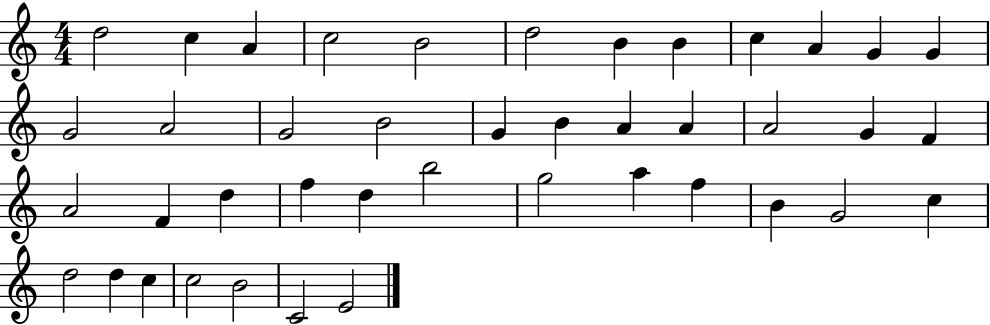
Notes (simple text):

D5/h C5/q A4/q C5/h B4/h D5/h B4/q B4/q C5/q A4/q G4/q G4/q G4/h A4/h G4/h B4/h G4/q B4/q A4/q A4/q A4/h G4/q F4/q A4/h F4/q D5/q F5/q D5/q B5/h G5/h A5/q F5/q B4/q G4/h C5/q D5/h D5/q C5/q C5/h B4/h C4/h E4/h